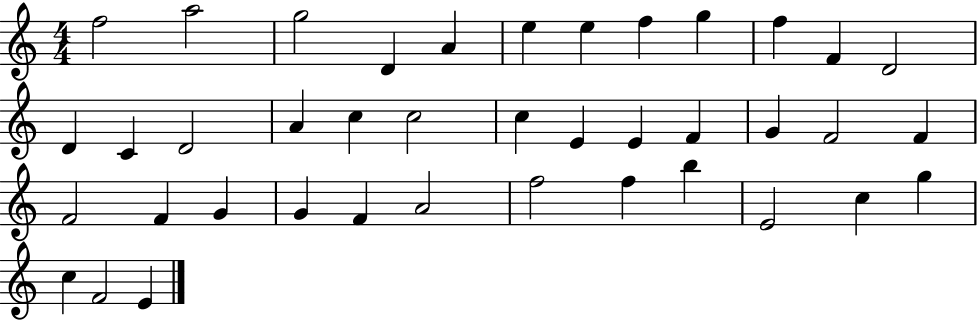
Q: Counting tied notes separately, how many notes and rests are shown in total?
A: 40